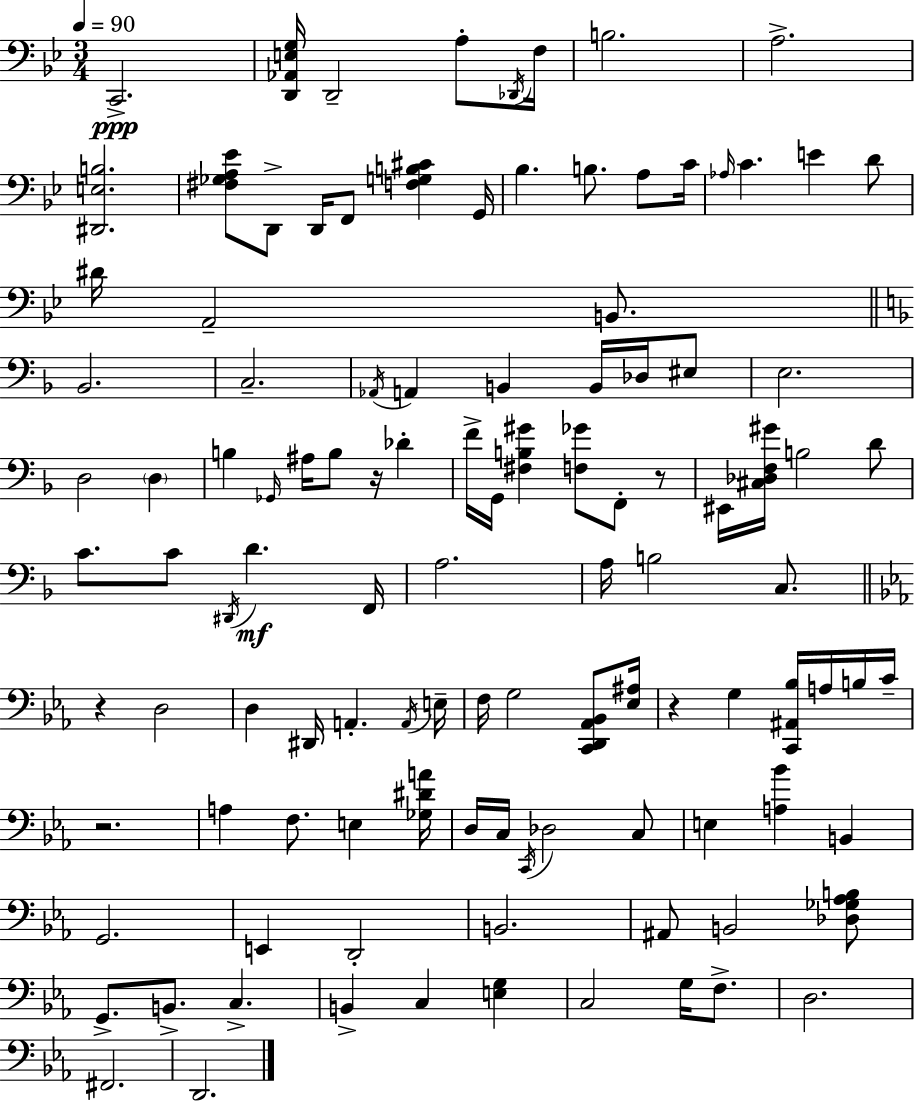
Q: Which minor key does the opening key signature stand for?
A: G minor